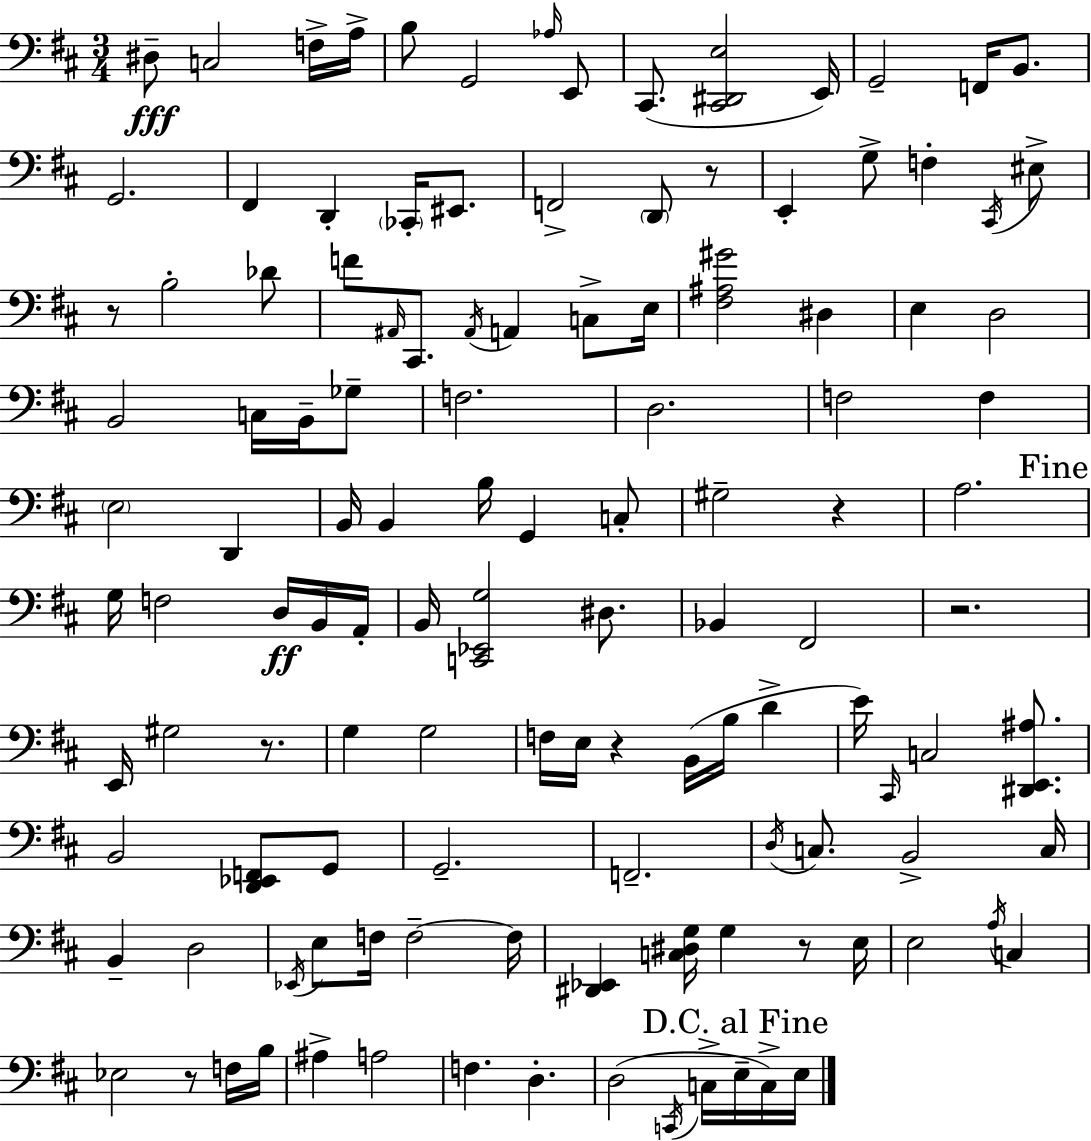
D#3/e C3/h F3/s A3/s B3/e G2/h {Ab3/s} E2/e C#2/e. [C#2,D#2,E3]/h E2/s G2/h F2/s B2/e. G2/h. F#2/q D2/q Cb2/s E#2/e. F2/h D2/e R/e E2/q G3/e F3/q {C#2/s} E#3/e R/e B3/h Db4/e F4/e {A#2/s} C#2/e. {A#2/s} A2/q C3/e E3/s [F#3,A#3,G#4]/h D#3/q E3/q D3/h B2/h C3/s B2/s Gb3/e F3/h. D3/h. F3/h F3/q E3/h D2/q B2/s B2/q B3/s G2/q C3/e G#3/h R/q A3/h. G3/s F3/h D3/s B2/s A2/s B2/s [C2,Eb2,G3]/h D#3/e. Bb2/q F#2/h R/h. E2/s G#3/h R/e. G3/q G3/h F3/s E3/s R/q B2/s B3/s D4/q E4/s {C#2/s} C3/h [D#2,E2,A#3]/e. B2/h [D2,Eb2,F2]/e G2/e G2/h. F2/h. {D3/s} C3/e. B2/h C3/s B2/q D3/h {Eb2/s} E3/e F3/s F3/h F3/s [D#2,Eb2]/q [C3,D#3,G3]/s G3/q R/e E3/s E3/h {A3/s} C3/q Eb3/h R/e F3/s B3/s A#3/q A3/h F3/q. D3/q. D3/h {C2/s} C3/s E3/s C3/s E3/s